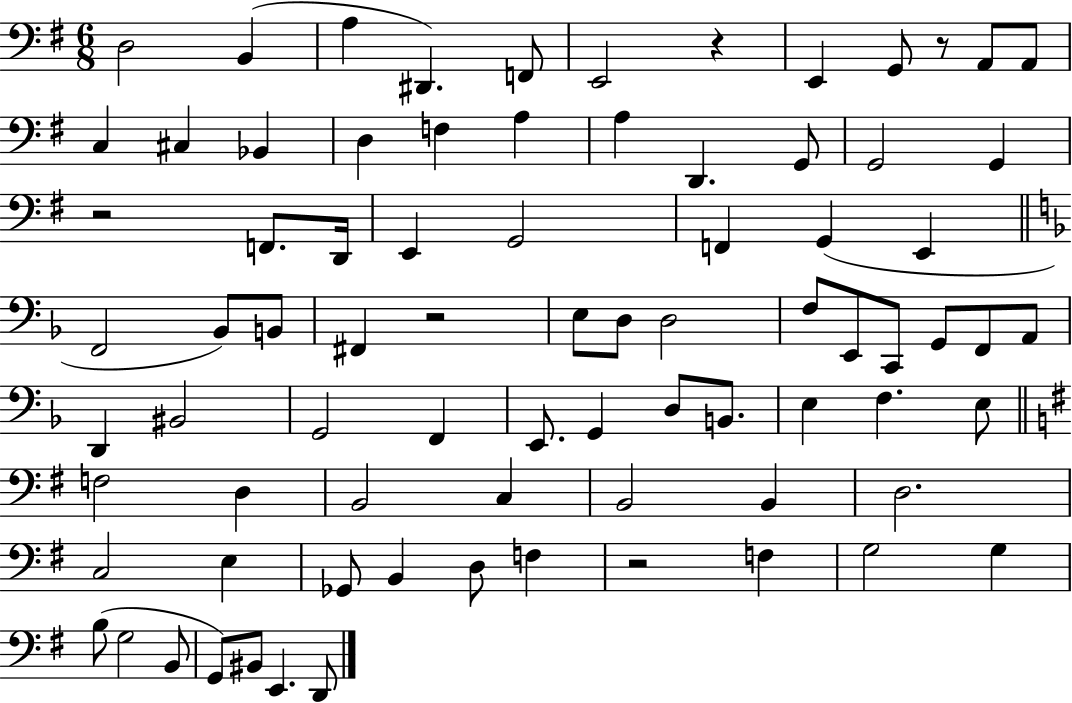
{
  \clef bass
  \numericTimeSignature
  \time 6/8
  \key g \major
  d2 b,4( | a4 dis,4.) f,8 | e,2 r4 | e,4 g,8 r8 a,8 a,8 | \break c4 cis4 bes,4 | d4 f4 a4 | a4 d,4. g,8 | g,2 g,4 | \break r2 f,8. d,16 | e,4 g,2 | f,4 g,4( e,4 | \bar "||" \break \key f \major f,2 bes,8) b,8 | fis,4 r2 | e8 d8 d2 | f8 e,8 c,8 g,8 f,8 a,8 | \break d,4 bis,2 | g,2 f,4 | e,8. g,4 d8 b,8. | e4 f4. e8 | \break \bar "||" \break \key e \minor f2 d4 | b,2 c4 | b,2 b,4 | d2. | \break c2 e4 | ges,8 b,4 d8 f4 | r2 f4 | g2 g4 | \break b8( g2 b,8 | g,8) bis,8 e,4. d,8 | \bar "|."
}